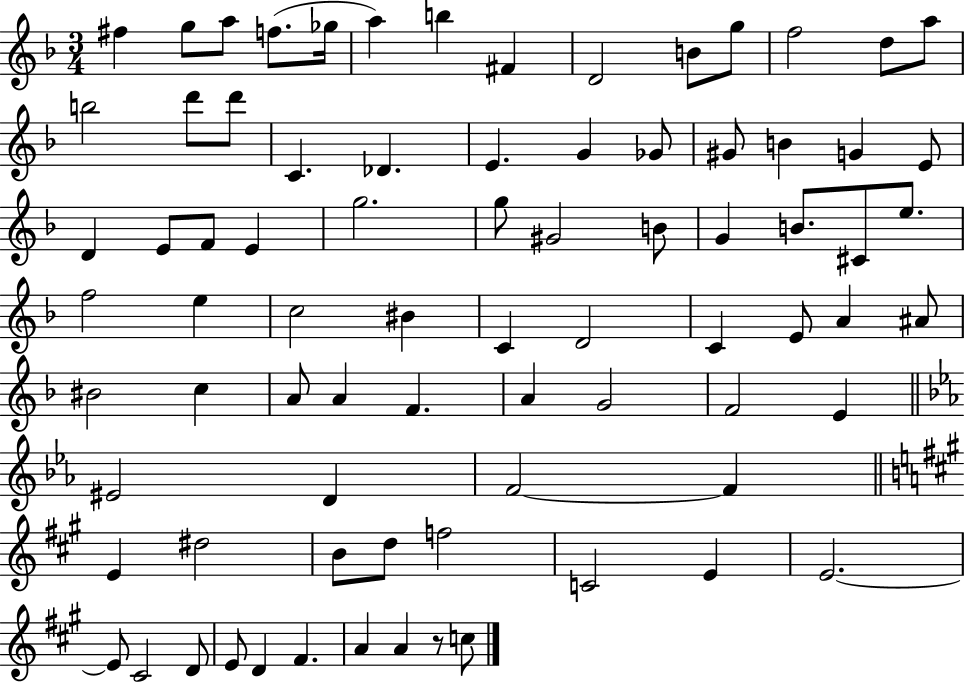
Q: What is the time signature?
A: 3/4